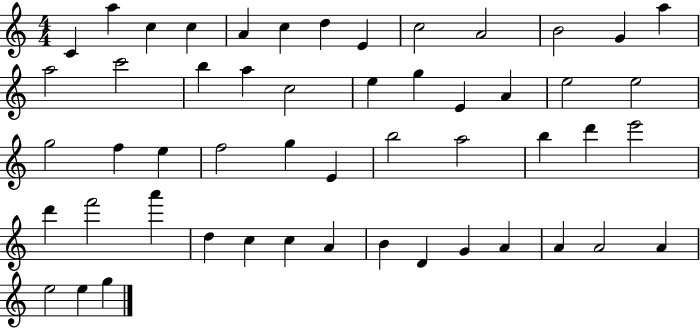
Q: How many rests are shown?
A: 0